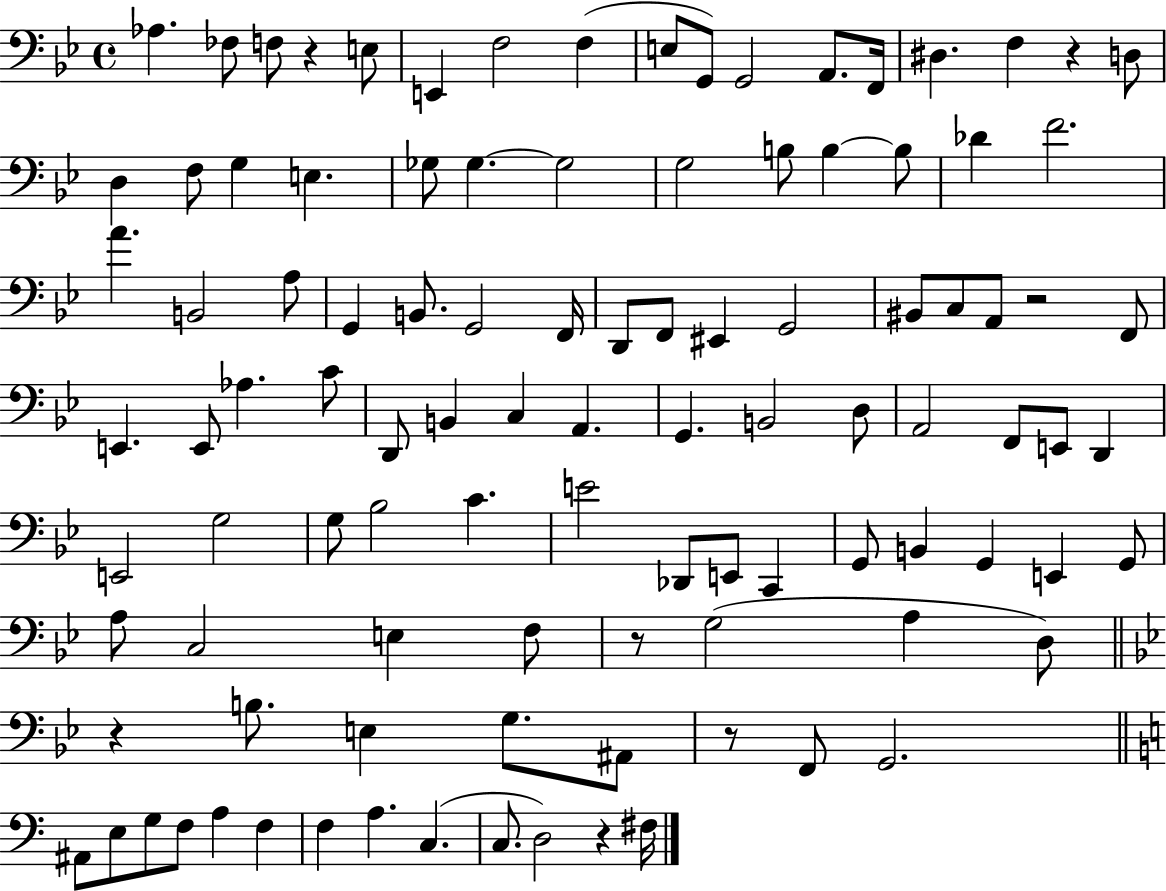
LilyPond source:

{
  \clef bass
  \time 4/4
  \defaultTimeSignature
  \key bes \major
  aes4. fes8 f8 r4 e8 | e,4 f2 f4( | e8 g,8) g,2 a,8. f,16 | dis4. f4 r4 d8 | \break d4 f8 g4 e4. | ges8 ges4.~ ges2 | g2 b8 b4~ b8 | des'4 f'2. | \break a'4. b,2 a8 | g,4 b,8. g,2 f,16 | d,8 f,8 eis,4 g,2 | bis,8 c8 a,8 r2 f,8 | \break e,4. e,8 aes4. c'8 | d,8 b,4 c4 a,4. | g,4. b,2 d8 | a,2 f,8 e,8 d,4 | \break e,2 g2 | g8 bes2 c'4. | e'2 des,8 e,8 c,4 | g,8 b,4 g,4 e,4 g,8 | \break a8 c2 e4 f8 | r8 g2( a4 d8) | \bar "||" \break \key bes \major r4 b8. e4 g8. ais,8 | r8 f,8 g,2. | \bar "||" \break \key a \minor ais,8 e8 g8 f8 a4 f4 | f4 a4. c4.( | c8. d2) r4 fis16 | \bar "|."
}